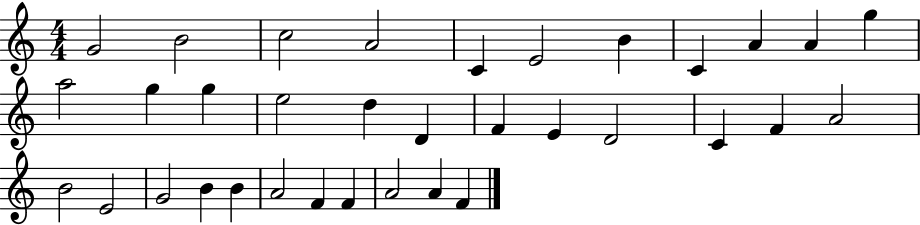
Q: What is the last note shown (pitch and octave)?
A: F4